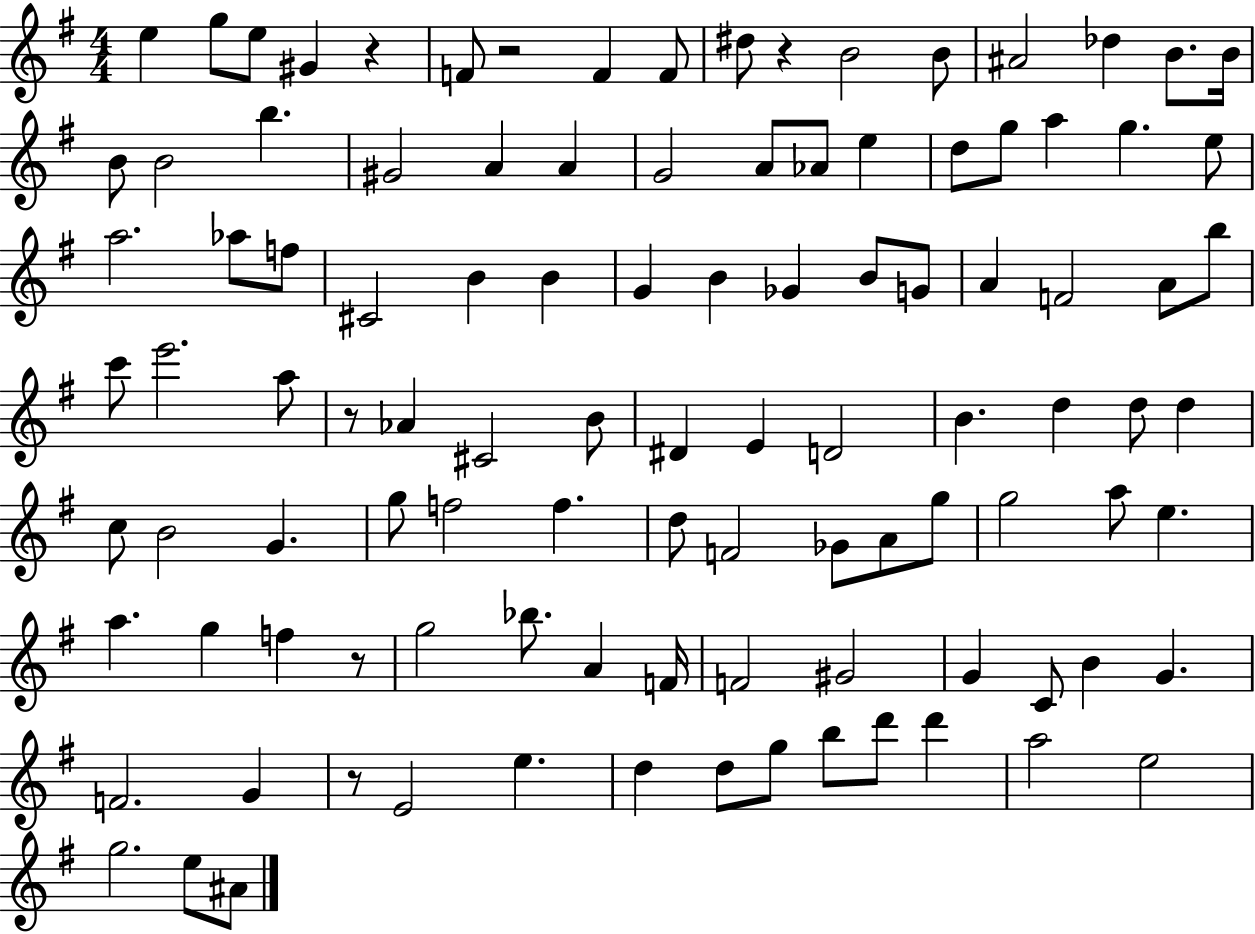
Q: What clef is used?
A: treble